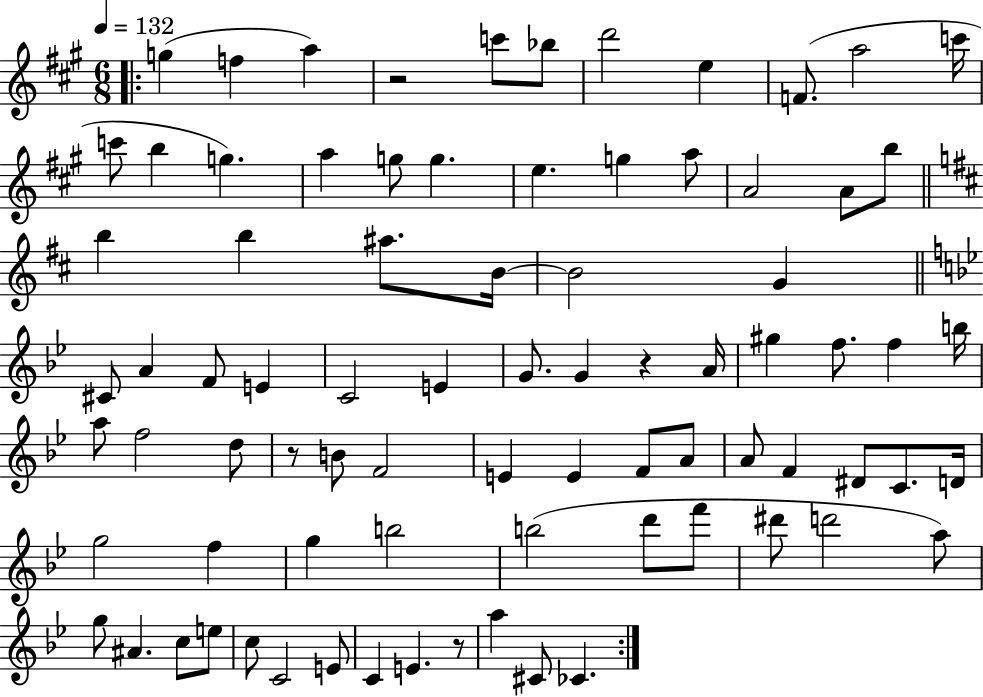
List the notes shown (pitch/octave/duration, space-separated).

G5/q F5/q A5/q R/h C6/e Bb5/e D6/h E5/q F4/e. A5/h C6/s C6/e B5/q G5/q. A5/q G5/e G5/q. E5/q. G5/q A5/e A4/h A4/e B5/e B5/q B5/q A#5/e. B4/s B4/h G4/q C#4/e A4/q F4/e E4/q C4/h E4/q G4/e. G4/q R/q A4/s G#5/q F5/e. F5/q B5/s A5/e F5/h D5/e R/e B4/e F4/h E4/q E4/q F4/e A4/e A4/e F4/q D#4/e C4/e. D4/s G5/h F5/q G5/q B5/h B5/h D6/e F6/e D#6/e D6/h A5/e G5/e A#4/q. C5/e E5/e C5/e C4/h E4/e C4/q E4/q. R/e A5/q C#4/e Cb4/q.